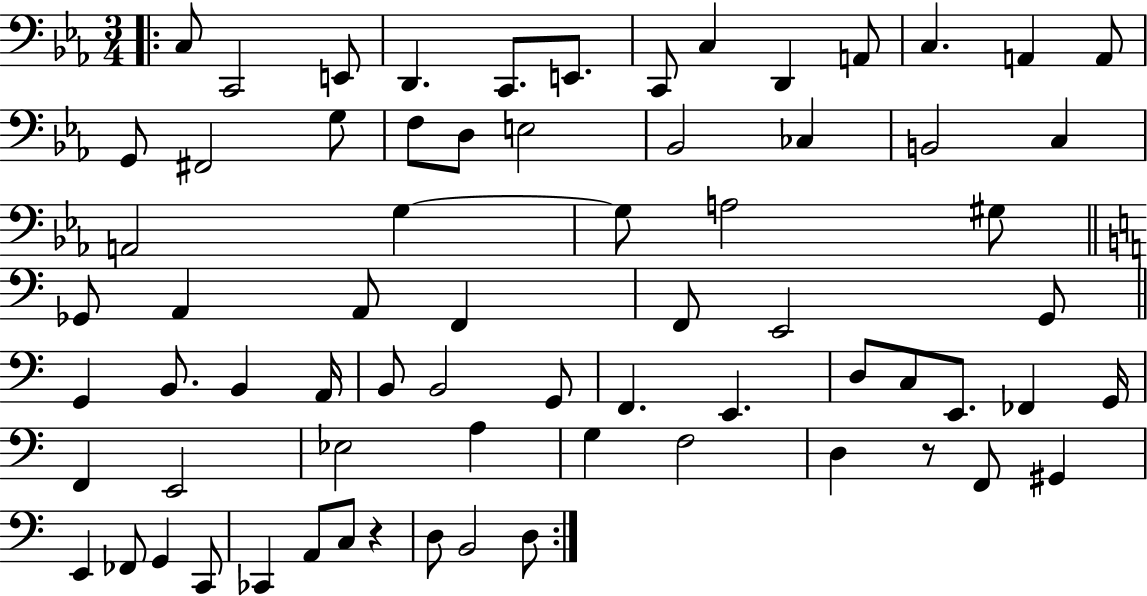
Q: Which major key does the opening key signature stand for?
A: Eb major